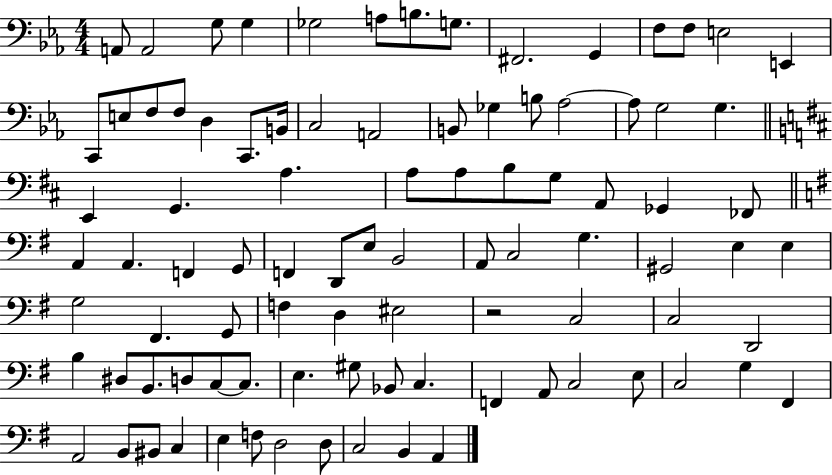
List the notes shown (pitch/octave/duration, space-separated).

A2/e A2/h G3/e G3/q Gb3/h A3/e B3/e. G3/e. F#2/h. G2/q F3/e F3/e E3/h E2/q C2/e E3/e F3/e F3/e D3/q C2/e. B2/s C3/h A2/h B2/e Gb3/q B3/e Ab3/h Ab3/e G3/h G3/q. E2/q G2/q. A3/q. A3/e A3/e B3/e G3/e A2/e Gb2/q Fb2/e A2/q A2/q. F2/q G2/e F2/q D2/e E3/e B2/h A2/e C3/h G3/q. G#2/h E3/q E3/q G3/h F#2/q. G2/e F3/q D3/q E#3/h R/h C3/h C3/h D2/h B3/q D#3/e B2/e. D3/e C3/e C3/e. E3/q. G#3/e Bb2/e C3/q. F2/q A2/e C3/h E3/e C3/h G3/q F#2/q A2/h B2/e B#2/e C3/q E3/q F3/e D3/h D3/e C3/h B2/q A2/q